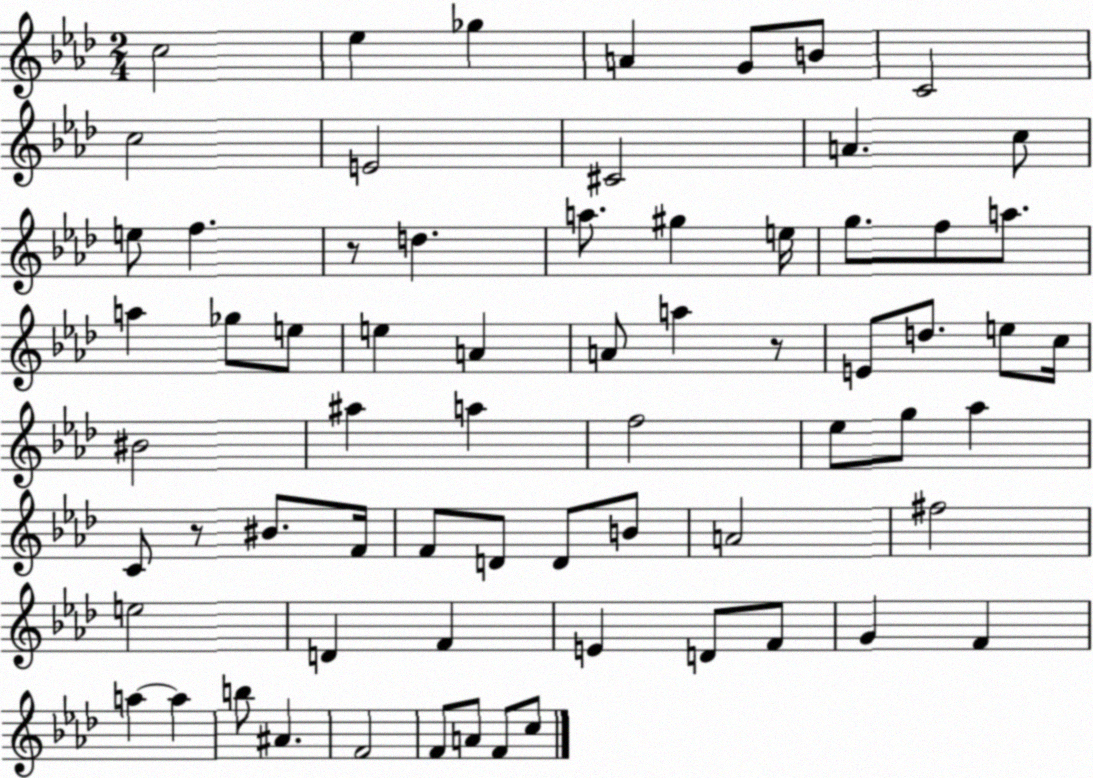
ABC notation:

X:1
T:
M:2/4
L:1/8
K:Ab
c4 | e2 _g2 | =A2 G =B | C4 |
c4 | =E4 | ^C4 | =A3 c |
=e f3 | z =d3 | =a3/2 ^g2 =e/2 | g3/2 f =a3/2 |
=a2 _g =e | =e2 =A2 | =A =a2 z | =E =d3/2 =e c/2 |
^B4 | ^a2 =a2 | f4 | e g a2 |
C z ^B3/2 F/2 | F =D =D =B | =A4 | ^f4 |
=e4 | =D2 F2 | =E2 =D F | G2 F2 |
=a2- =a2 | =b ^A3 | F4 | F =A F c |]